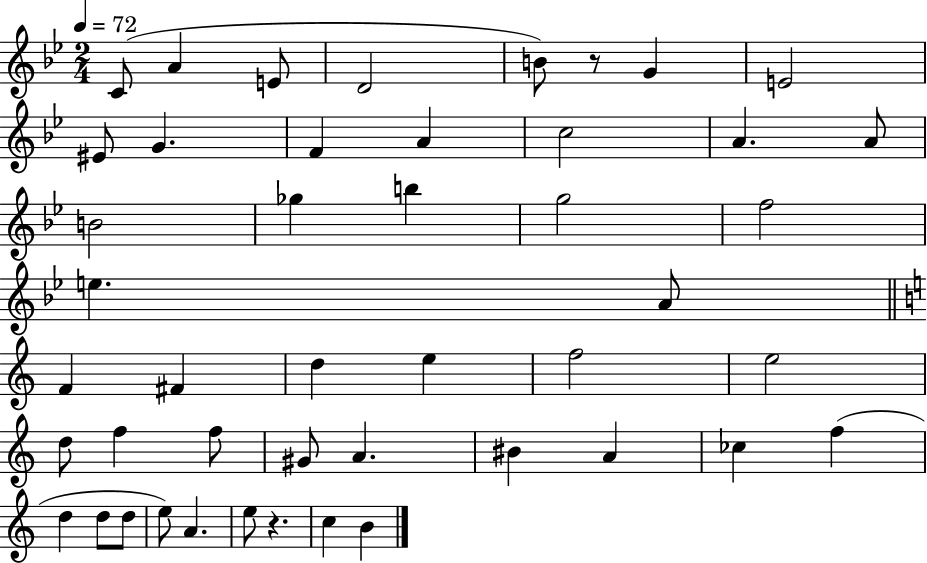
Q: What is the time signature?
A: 2/4